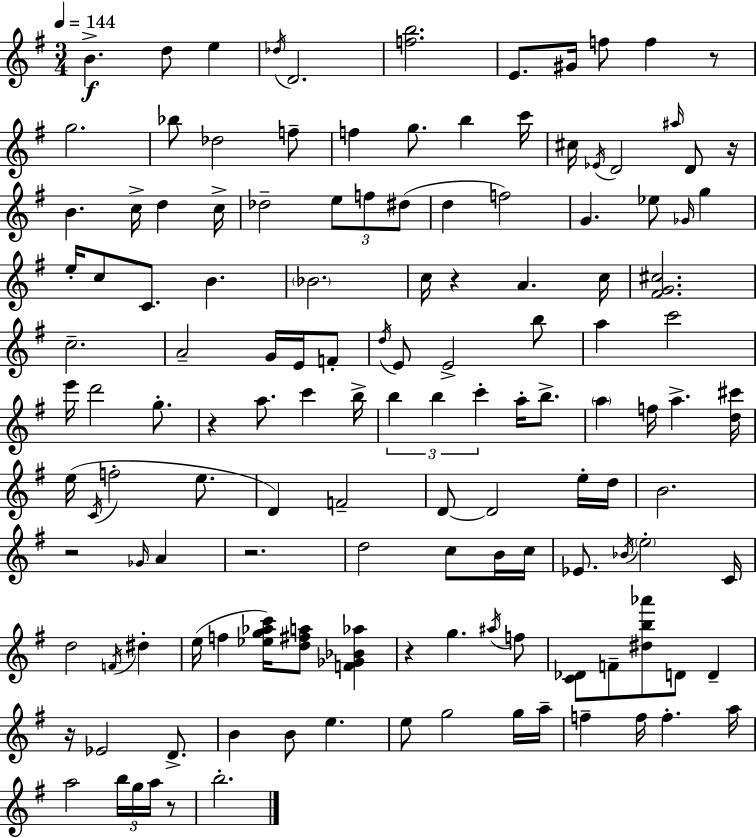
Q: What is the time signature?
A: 3/4